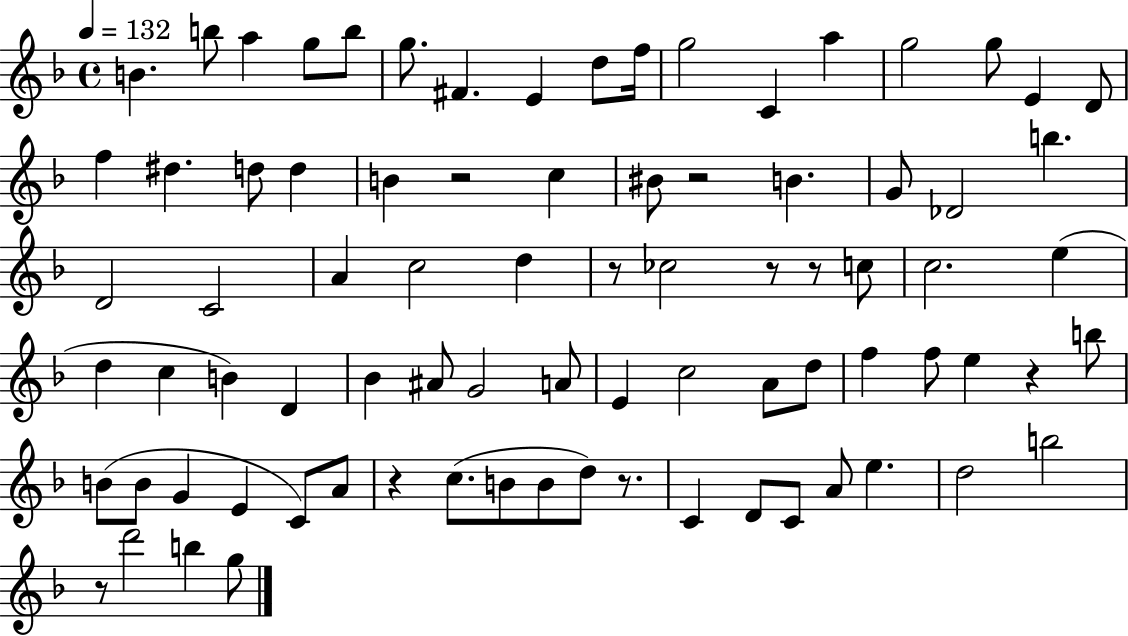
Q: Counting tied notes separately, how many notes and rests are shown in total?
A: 82